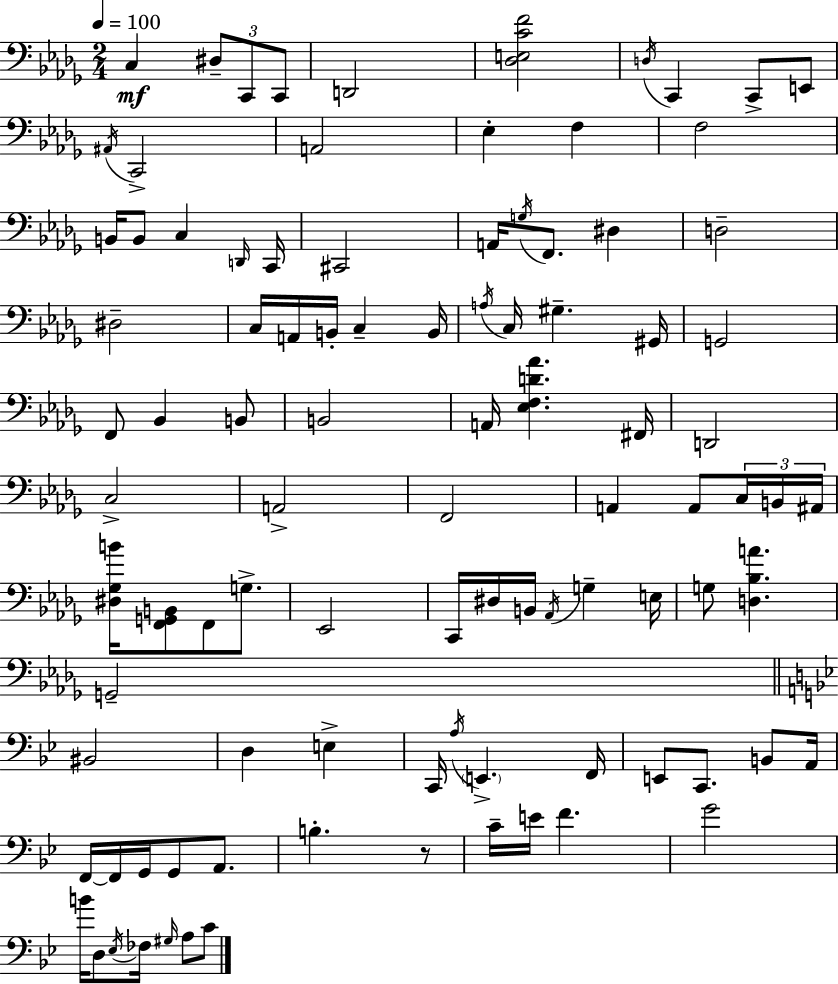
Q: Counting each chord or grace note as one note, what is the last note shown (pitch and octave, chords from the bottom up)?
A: C4